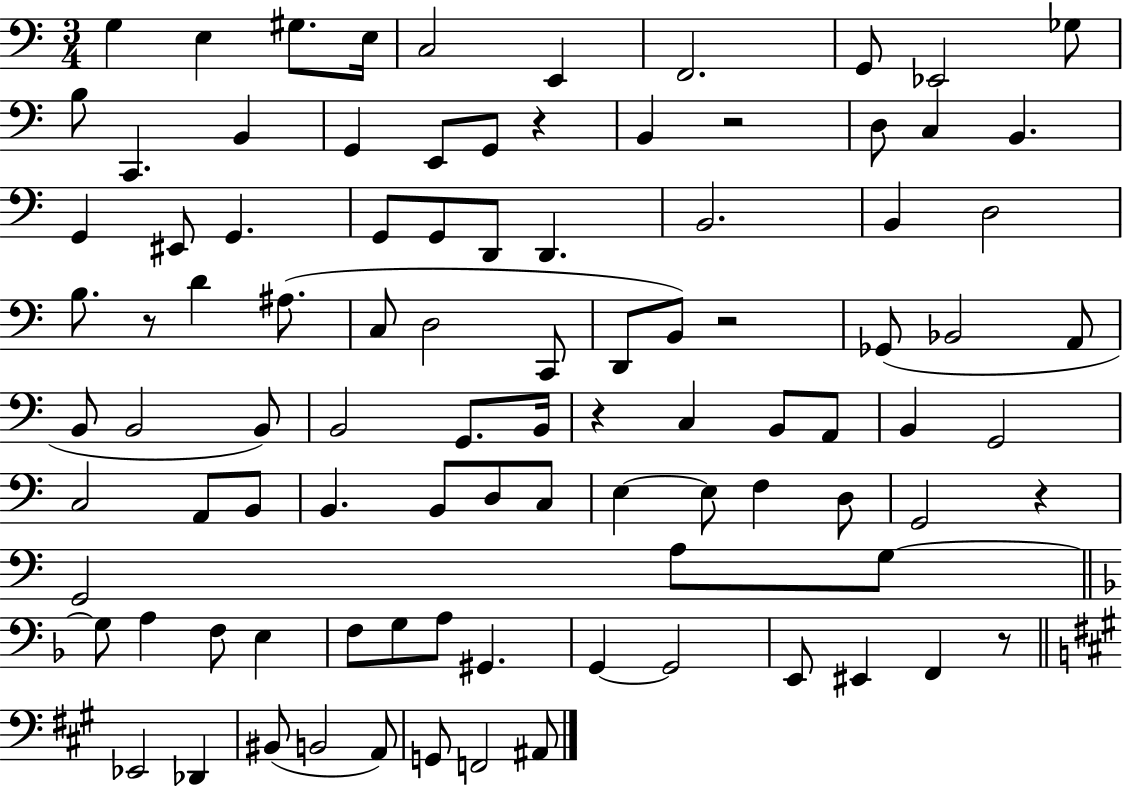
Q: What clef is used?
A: bass